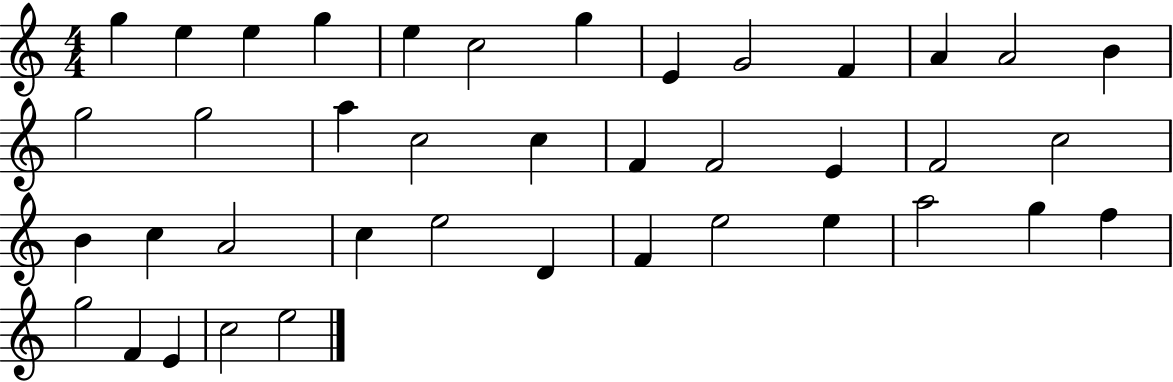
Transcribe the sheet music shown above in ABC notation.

X:1
T:
M:4/4
L:1/8
K:C
g2 e2 e2 g2 | e2 c4 g2 | E2 G4 F2 | A2 A4 B2 |
g4 g4 | a2 c4 c2 | F2 F4 E2 | F4 c4 |
B2 c2 A4 | c2 e4 D2 | F2 e4 e2 | a4 g2 f2 |
g4 F2 E2 | c4 e4 |]